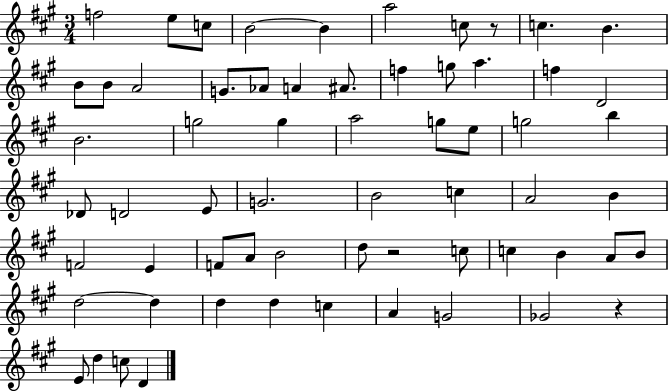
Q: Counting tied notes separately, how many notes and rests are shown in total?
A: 63